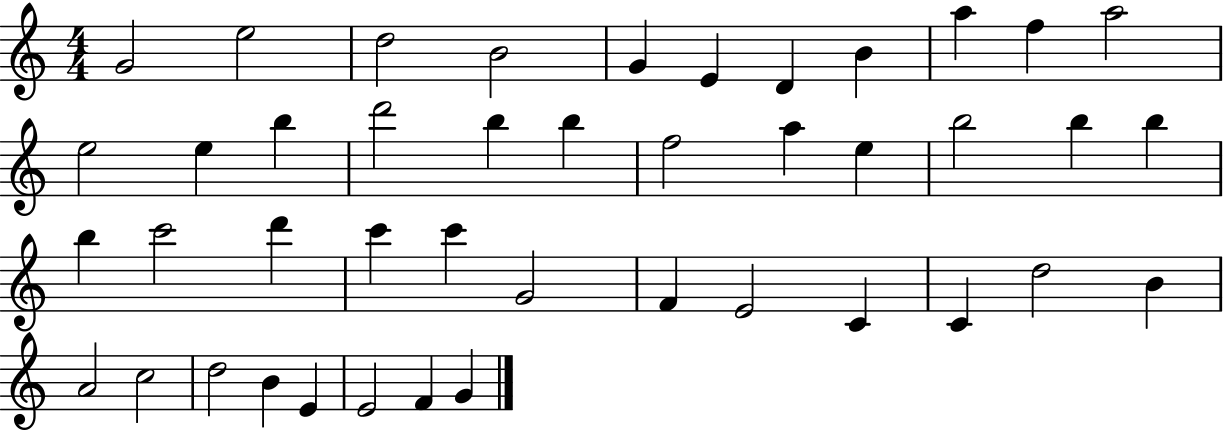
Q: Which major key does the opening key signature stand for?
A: C major